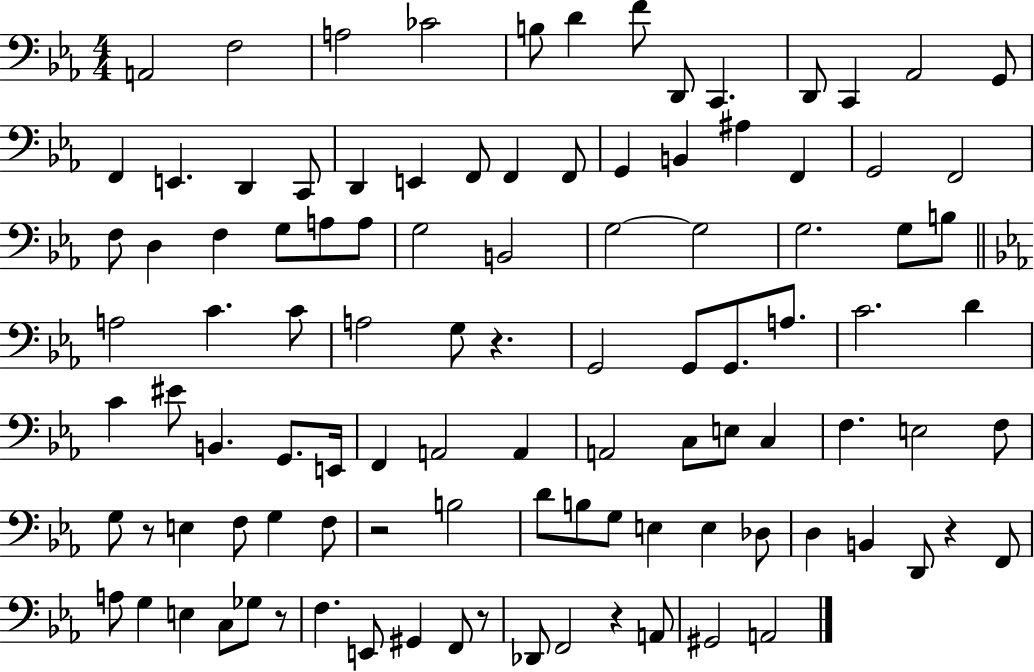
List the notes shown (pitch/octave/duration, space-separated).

A2/h F3/h A3/h Cb4/h B3/e D4/q F4/e D2/e C2/q. D2/e C2/q Ab2/h G2/e F2/q E2/q. D2/q C2/e D2/q E2/q F2/e F2/q F2/e G2/q B2/q A#3/q F2/q G2/h F2/h F3/e D3/q F3/q G3/e A3/e A3/e G3/h B2/h G3/h G3/h G3/h. G3/e B3/e A3/h C4/q. C4/e A3/h G3/e R/q. G2/h G2/e G2/e. A3/e. C4/h. D4/q C4/q E#4/e B2/q. G2/e. E2/s F2/q A2/h A2/q A2/h C3/e E3/e C3/q F3/q. E3/h F3/e G3/e R/e E3/q F3/e G3/q F3/e R/h B3/h D4/e B3/e G3/e E3/q E3/q Db3/e D3/q B2/q D2/e R/q F2/e A3/e G3/q E3/q C3/e Gb3/e R/e F3/q. E2/e G#2/q F2/e R/e Db2/e F2/h R/q A2/e G#2/h A2/h